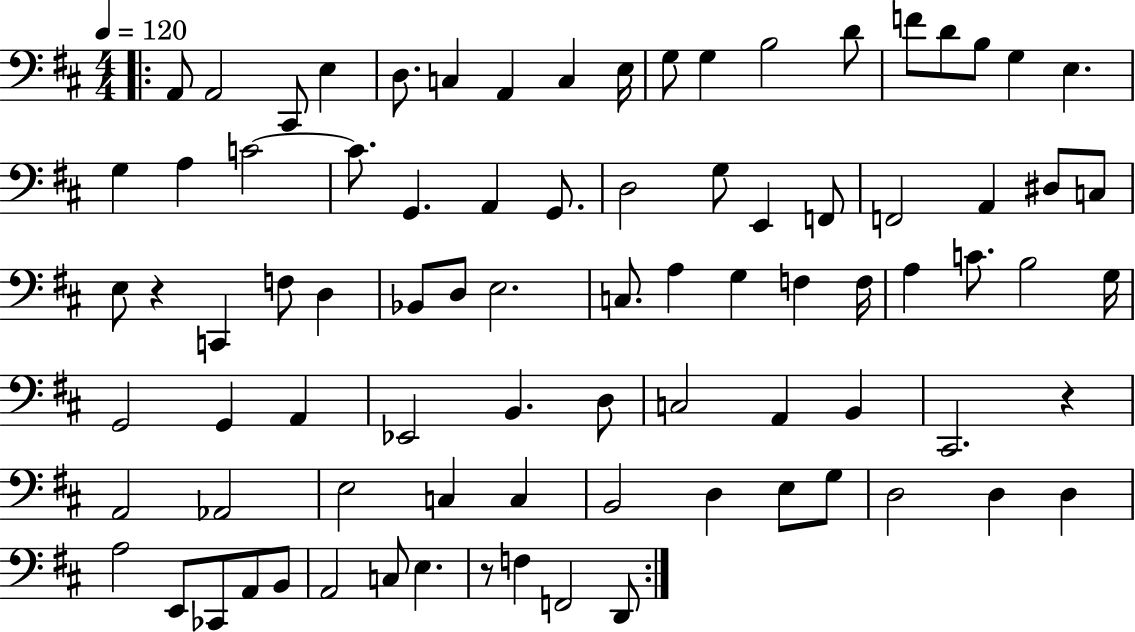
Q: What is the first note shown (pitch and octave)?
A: A2